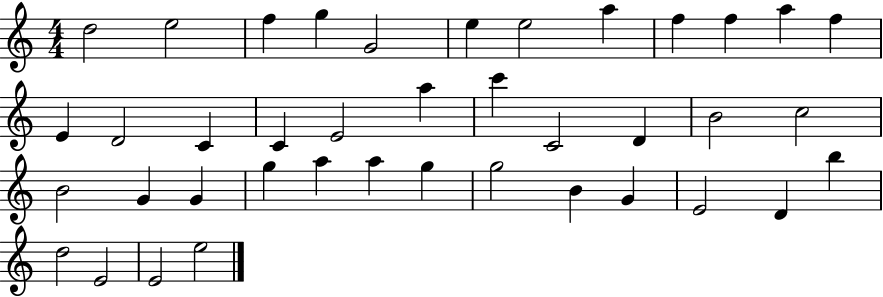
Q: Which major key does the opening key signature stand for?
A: C major